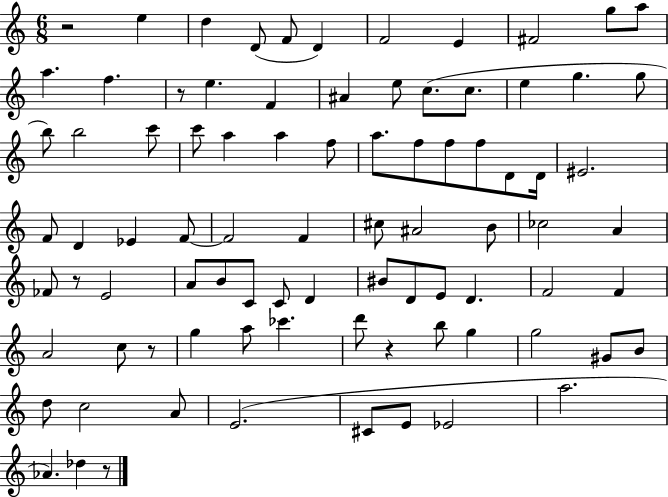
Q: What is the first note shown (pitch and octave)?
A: E5